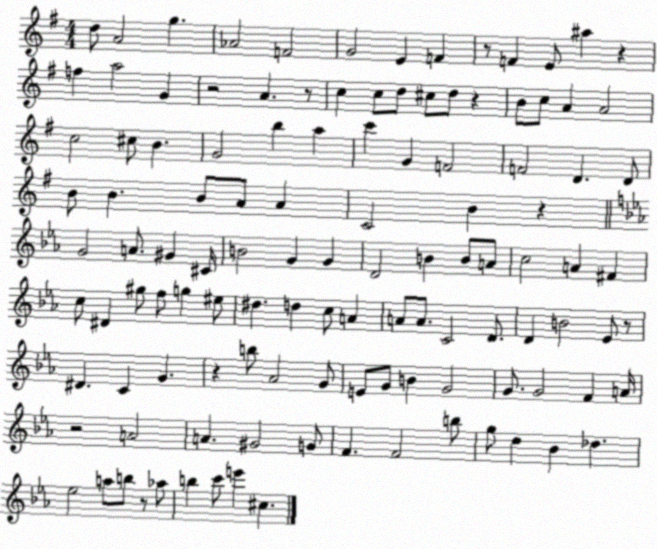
X:1
T:
M:4/4
L:1/8
K:G
d A4 g3 | _A4 =F4 | G4 E2 =F2 | z =F2 E ^a2 z2 |
=f2 a4 G2 | z4 A3 z | c2 c d ^c d z2 | B c A2 A4 |
c4 ^c B3 | G4 b2 a2 | c'2 G2 =F4 | =F4 D3 D |
B B3 B A A2 | C4 B2 z2 ||
K:Eb
G4 =A3/2 ^G2 ^C/2 | =B4 G2 G2 | D4 =B2 =B =A | c4 =A2 ^F2 |
c ^D2 ^g f =g2 ^e | ^d3 =d2 c =A2 | =A =A3/2 C4 D3/2 | D2 =B4 E z |
^D3 C2 G3 | z2 =b A4 G | =E G =B2 G4 | G3/2 G4 F2 =A/2 |
z4 =A4 | =A3 ^G4 =G | F3 F4 =b | g d2 B2 _d3 |
e4 =a =b z _a | =b2 c' =e'2 ^c3 |]